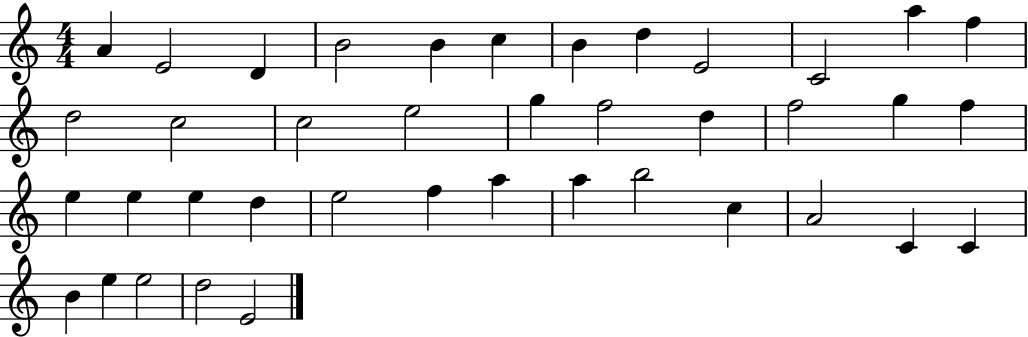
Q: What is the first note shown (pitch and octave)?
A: A4